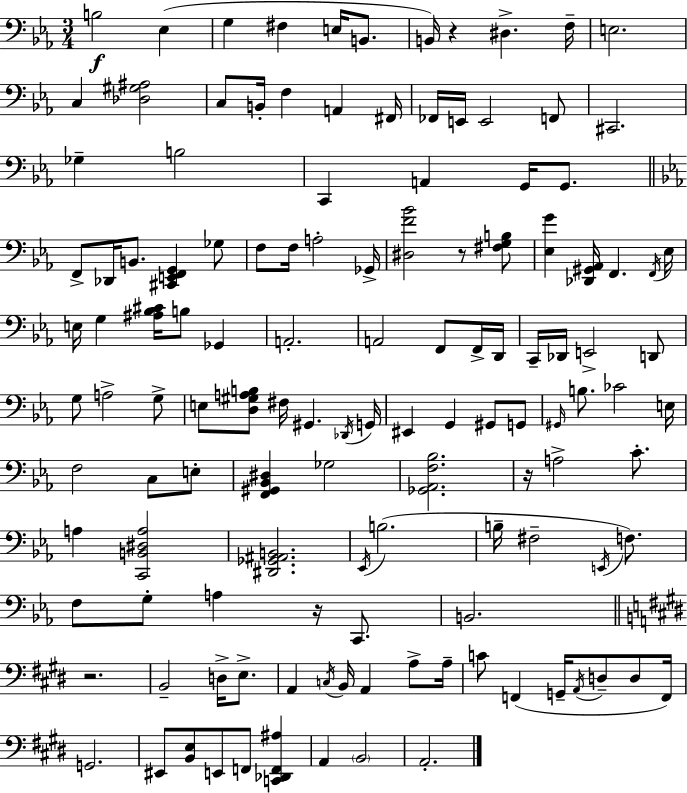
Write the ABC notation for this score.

X:1
T:
M:3/4
L:1/8
K:Cm clef=bass
!f!=B,4 (E,2 | G,2 ^F,2 =E,/2 =B,,3/2 | =B,,/2) z2 !accent!^D,3 !tenuto!F,/2 | =E,6 |
C,2 [_D,^G,^A,]4 | C, .=B,,/2 F,2 =A,,2 ^F,,/2 | _F,,/2 =E,,/2 =E,,4 =F,, | ^C,,6 |
!tenuto!_G,2 =B,4 | C,,2 =A,,2 G,,/2 G,,3/2 ||
K:Cm clef=bass
!accent!F,, _D,,/2 =B,,3/2 [^C,,=E,,F,,G,,]2 _G, | F, F,/2 .=A,4 !accent!_G,,/2 | [^D,FB]4 z [^F,G,=B,] | [E,G]2 [_D,,^G,,A,,]/2 F,,3 {/F,,/2} E,/2 |
=E,/2 G,2 [^A,B,^C]/2 =B, _G,,2 | .=A,,6 | =A,,4 F,, !accent!F,,/2 D,,/2 | !tenuto!C,,/2 _D,,/2 !accent!=E,,4 =D,, |
G, !accent!=A,4 !accent!G, | =E, [D,^G,=A,=B,] ^F,/2 ^G,,3 {/_D,,/2} =G,,/2 | ^E,,2 G,,2 ^G,, =G,, | {^G,,/2} =B,3/2 _C4 =E,/2 |
F,4 C, .=E, | [F,,^G,,B,,^D,]2 _G,4 | [_G,,A,,F,B,]6 | z/2 !accent!=A,4 .C3/2 |
=A,2 [C,,=B,,^D,=A,]4 | [^D,,_G,,^A,,=B,,]6 | {/E,,/2} (=B,6 | !tenuto!=B,/2 !tenuto!^F,4 {/=E,,/2} =F,3/2) |
F, .G, =A,2 z/2 C,,3/2 | =B,,6 ||
K:E clef=bass
z6 | !tenuto!B,,4 !accent!=D,/2 !accent!E,3/2 | A,,2 {/=C,/2} B,,/2 A,,2 !accent!A, !tenuto!A,/2 | =C (=F,,2 !tenuto!=G,,/2 {/A,,/2} !tenuto!=D, =D, =F,,/2) |
=G,,6 | ^E,, [B,,=E,] =E,, =F,, [=C,,_D,,=F,,^A,]2 | A,,2 B,,4 | .A,,6 |]